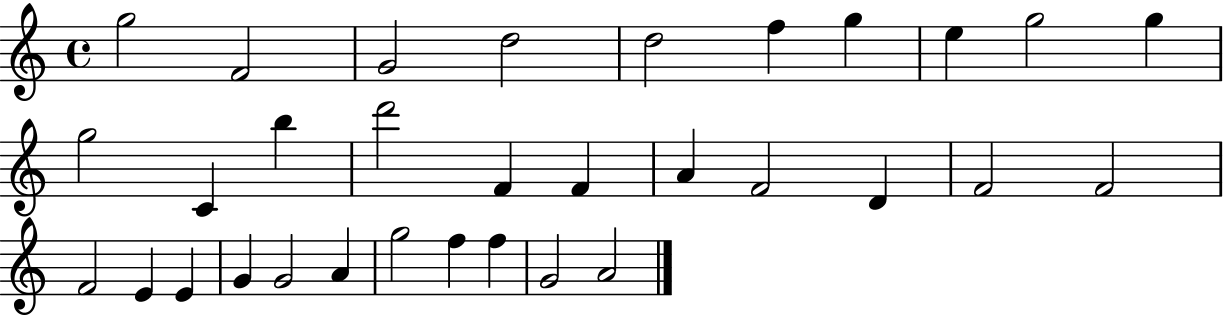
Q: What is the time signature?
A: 4/4